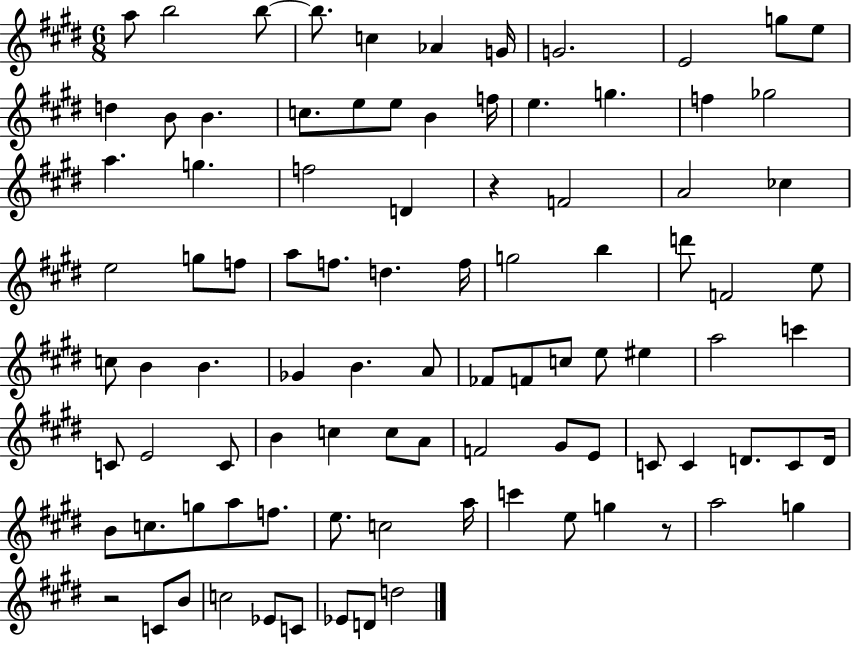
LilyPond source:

{
  \clef treble
  \numericTimeSignature
  \time 6/8
  \key e \major
  a''8 b''2 b''8~ | b''8. c''4 aes'4 g'16 | g'2. | e'2 g''8 e''8 | \break d''4 b'8 b'4. | c''8. e''8 e''8 b'4 f''16 | e''4. g''4. | f''4 ges''2 | \break a''4. g''4. | f''2 d'4 | r4 f'2 | a'2 ces''4 | \break e''2 g''8 f''8 | a''8 f''8. d''4. f''16 | g''2 b''4 | d'''8 f'2 e''8 | \break c''8 b'4 b'4. | ges'4 b'4. a'8 | fes'8 f'8 c''8 e''8 eis''4 | a''2 c'''4 | \break c'8 e'2 c'8 | b'4 c''4 c''8 a'8 | f'2 gis'8 e'8 | c'8 c'4 d'8. c'8 d'16 | \break b'8 c''8. g''8 a''8 f''8. | e''8. c''2 a''16 | c'''4 e''8 g''4 r8 | a''2 g''4 | \break r2 c'8 b'8 | c''2 ees'8 c'8 | ees'8 d'8 d''2 | \bar "|."
}